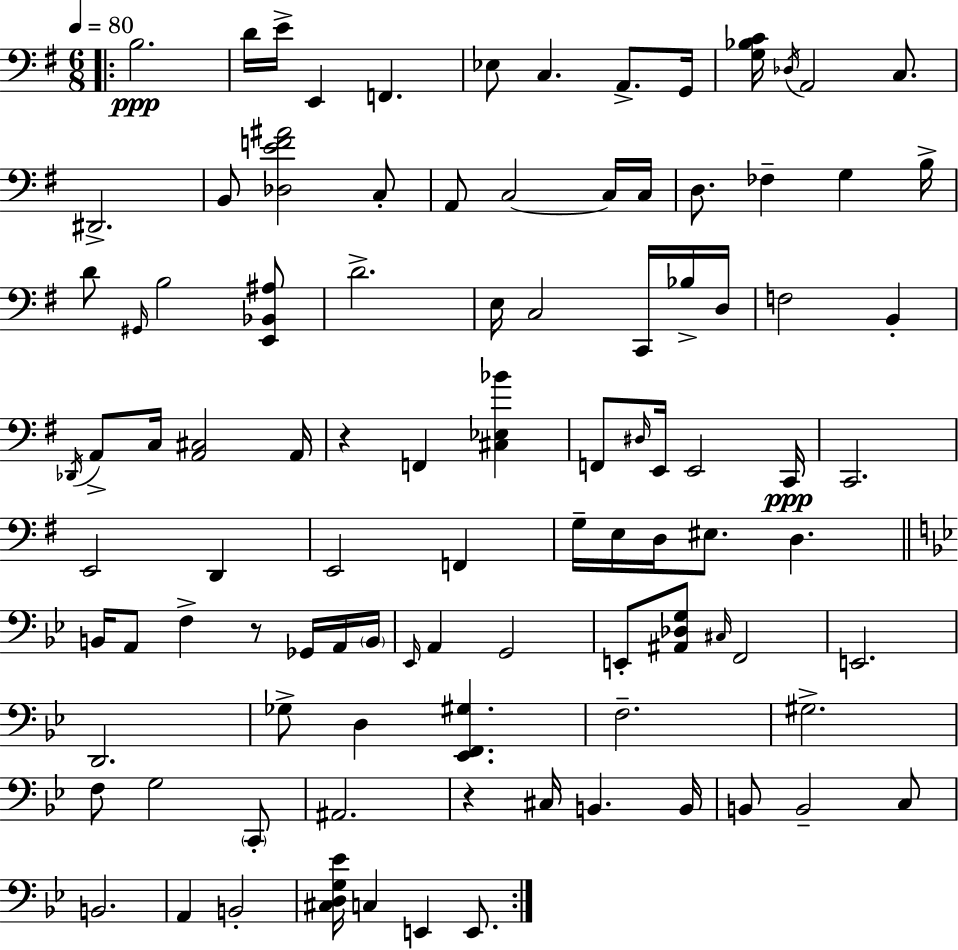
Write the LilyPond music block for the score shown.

{
  \clef bass
  \numericTimeSignature
  \time 6/8
  \key g \major
  \tempo 4 = 80
  \repeat volta 2 { \bar ".|:" b2.\ppp | d'16 e'16-> e,4 f,4. | ees8 c4. a,8.-> g,16 | <g bes c'>16 \acciaccatura { des16 } a,2 c8. | \break dis,2.-> | b,8 <des e' f' ais'>2 c8-. | a,8 c2~ c16 c16 | d8. fes4-- g4 b16-> | \break d'8 \grace { gis,16 } b2 <e, bes, ais>8 | d'2.-> | e16 c2 c,16 bes16-> d16 | f2 b,4-. | \break \acciaccatura { des,16 } a,8-> c16 <a, cis>2 a,16 | r4 f,4 <cis ees bes'>4 | f,8 \grace { dis16 } e,16 e,2 c,16\ppp | c,2. | \break e,2 d,4 | e,2 f,4 | g16-- e16 d16 eis8. d4. | \bar "||" \break \key bes \major b,16 a,8 f4-> r8 ges,16 a,16 \parenthesize b,16 | \grace { ees,16 } a,4 g,2 | e,8-. <ais, des g>8 \grace { cis16 } f,2 | e,2. | \break d,2. | ges8-> d4 <ees, f, gis>4. | f2.-- | gis2.-> | \break f8 g2 \parenthesize c,8-. | ais,2. | r4 cis16 b,4. b,16 | b,8 b,2-- c8 | \break b,2. | a,4 b,2-. | <cis d g ees'>16 c4 e,4 e,8. | }
}